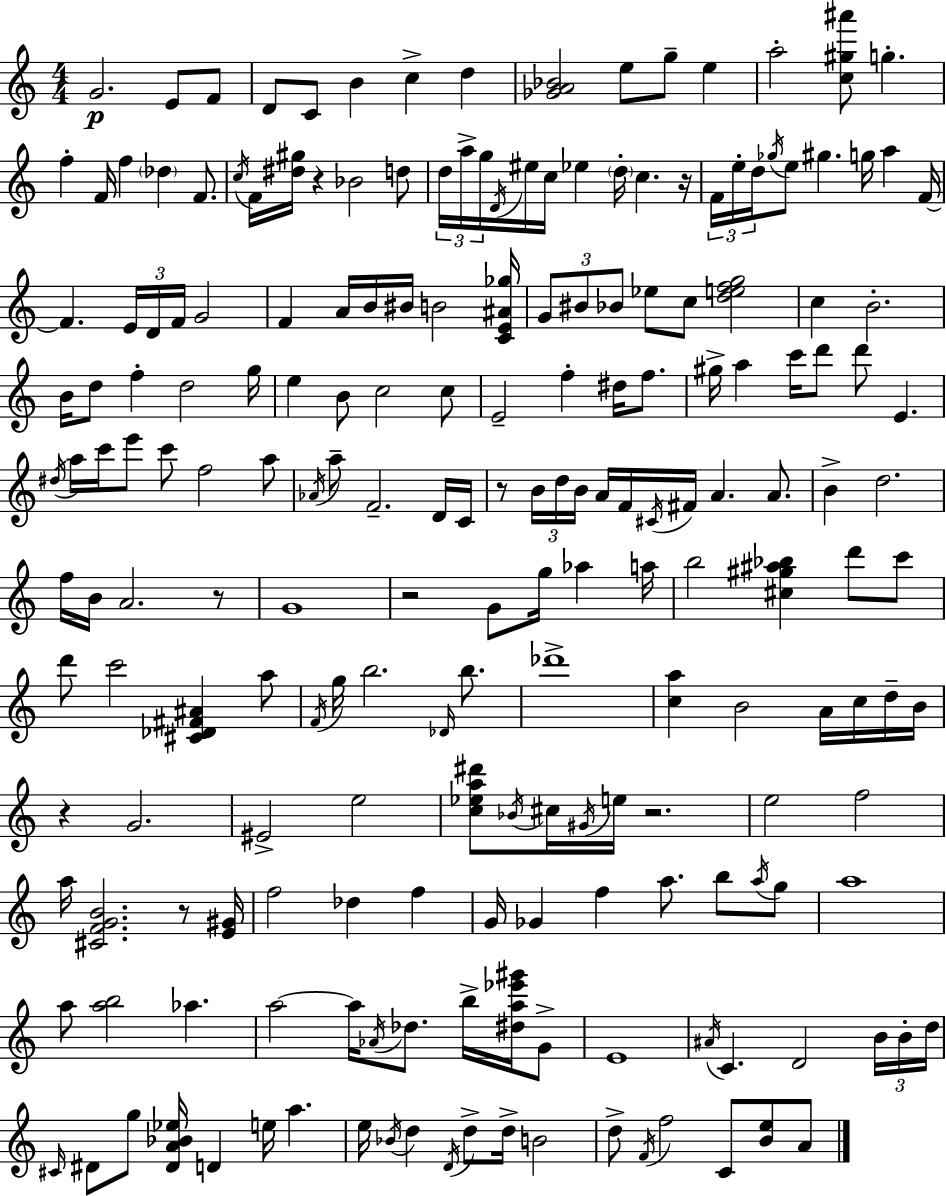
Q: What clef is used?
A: treble